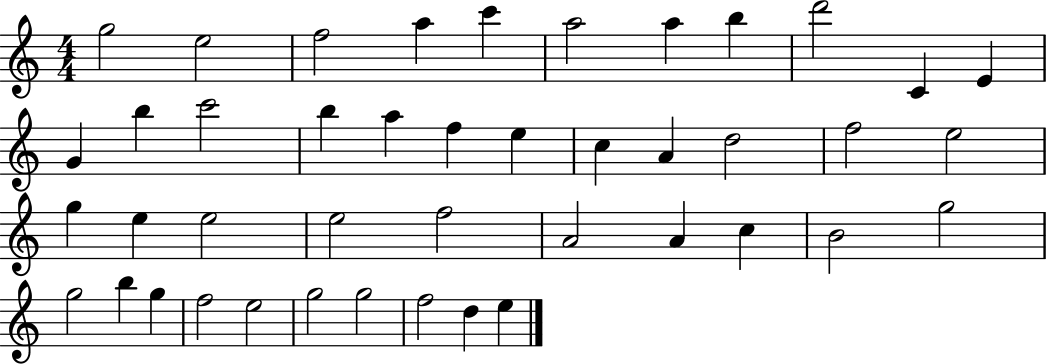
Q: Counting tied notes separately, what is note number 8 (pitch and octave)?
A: B5